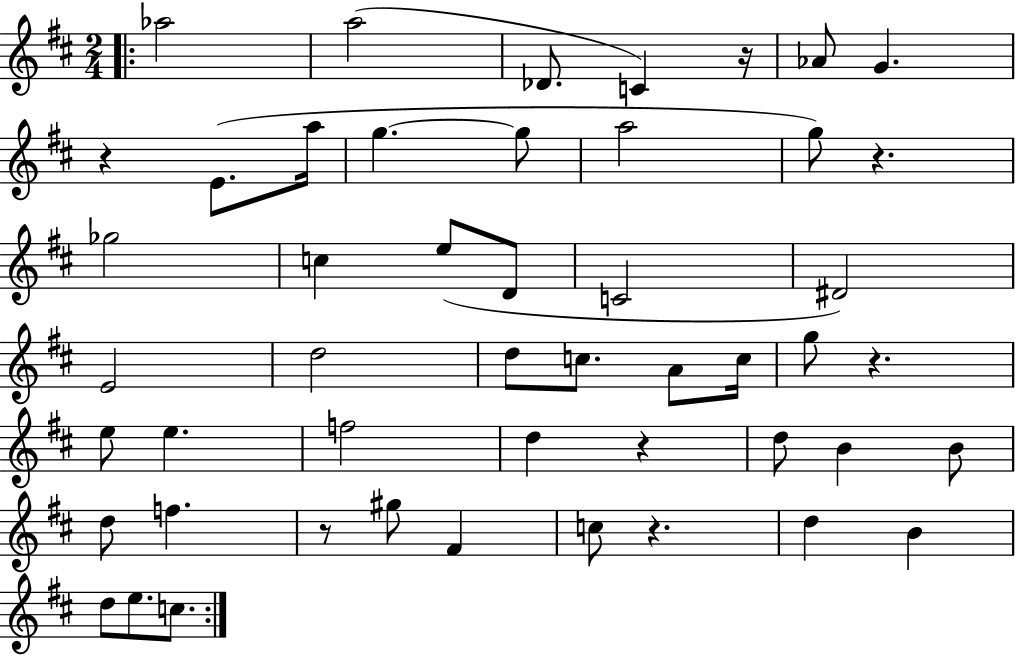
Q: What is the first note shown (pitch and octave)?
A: Ab5